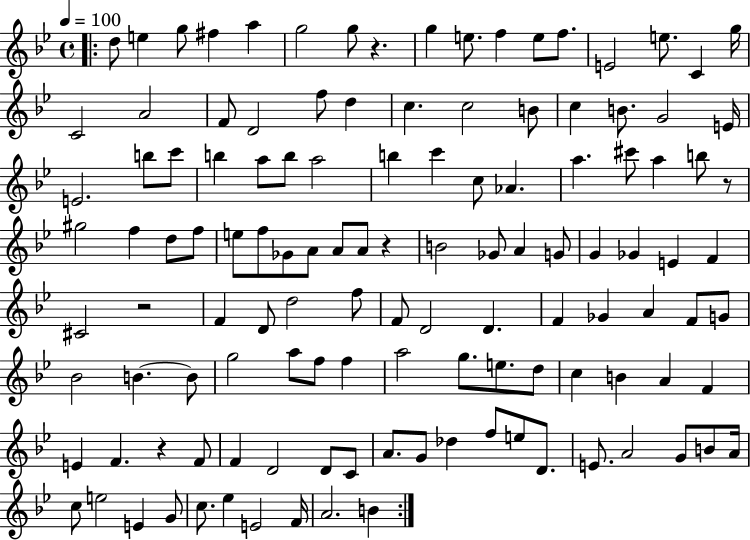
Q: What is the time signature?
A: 4/4